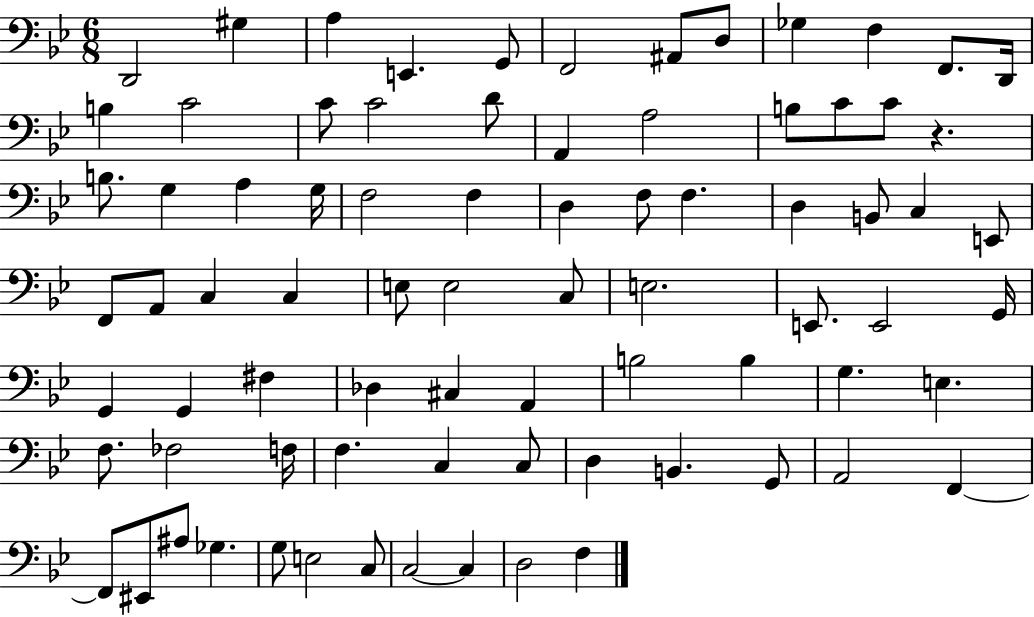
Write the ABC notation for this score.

X:1
T:
M:6/8
L:1/8
K:Bb clef=bass
D,,4 ^G,2 | A,2 =E,,3 G,, | F,,4 ^A,, D, | _G,2 F,2 F,,3/2 D,,/2 |
=B,2 C4 | C C4 D | A,,2 A,4 | =B, C C z3 |
=B,3/2 G,2 A,2 G,/2 | F,4 F,2 | D,2 F, F,3 | D,2 =B,, C,2 =E,, |
F,, A,, C,2 C,2 | =E, =E,4 C, | =E,6 | =E,,3/2 =E,,4 G,,/2 |
G,,2 G,,2 ^F,2 | _D,2 ^C,2 A,,2 | =B,4 =B,2 | G,3 =E,3 |
F,3/2 _F,4 =F,/2 | F,3 C,2 C, | D,2 =B,,3 G,, | A,,4 F,,2- |
F,, ^E,, ^A, _G,3 | G, =E,4 C, | C,4- C,2 | D,4 F,2 |]